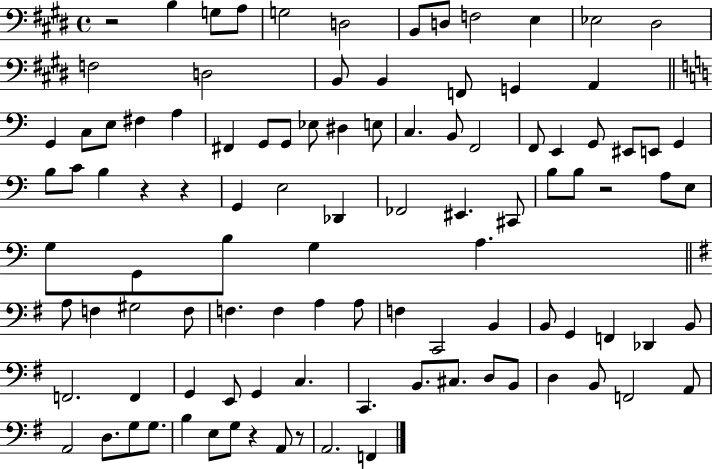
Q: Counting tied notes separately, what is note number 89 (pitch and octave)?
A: D3